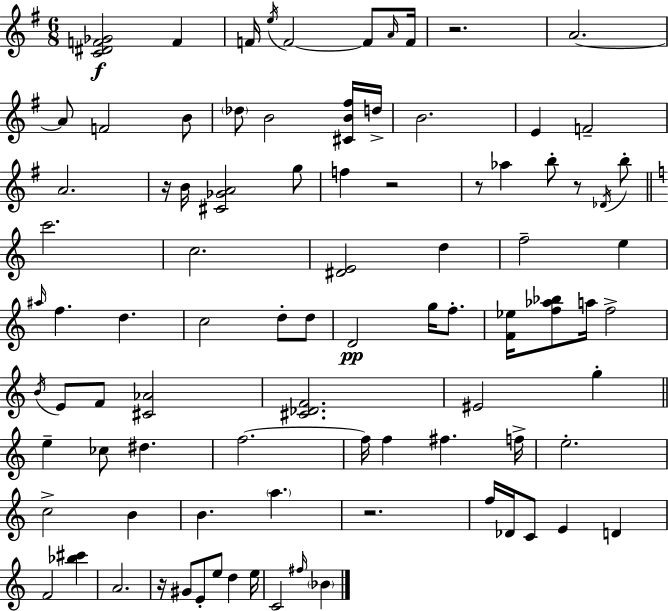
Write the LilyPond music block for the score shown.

{
  \clef treble
  \numericTimeSignature
  \time 6/8
  \key e \minor
  <c' dis' f' ges'>2\f f'4 | f'16 \acciaccatura { e''16 } f'2~ f'8 \grace { a'16 } f'16 | r2. | a'2.~ | \break a'8 f'2 b'8 | \parenthesize des''8 b'2 <cis' b' fis''>16 d''16-> | b'2. | e'4 f'2-- | \break a'2. | r16 b'16 <cis' ges' a'>2 g''8 | f''4 r2 | r8 aes''4 b''8-. r8 \acciaccatura { des'16 } b''8-. | \break \bar "||" \break \key c \major c'''2. | c''2. | <dis' e'>2 d''4 | f''2-- e''4 | \break \grace { ais''16 } f''4. d''4. | c''2 d''8-. d''8 | d'2\pp g''16 f''8.-. | <f' ees''>16 <f'' aes'' bes''>8 a''16 f''2-> | \break \acciaccatura { b'16 } e'8 f'8 <cis' aes'>2 | <cis' des' f'>2. | eis'2 g''4-. | \bar "||" \break \key c \major e''4-- ces''8 dis''4. | f''2.~ | f''16 f''4 fis''4. f''16-> | e''2.-. | \break c''2-> b'4 | b'4. \parenthesize a''4. | r2. | f''16 des'16 c'8 e'4 d'4 | \break f'2 <bes'' cis'''>4 | a'2. | r16 gis'8 e'8-. e''8 d''4 e''16 | c'2 \grace { fis''16 } \parenthesize bes'4 | \break \bar "|."
}